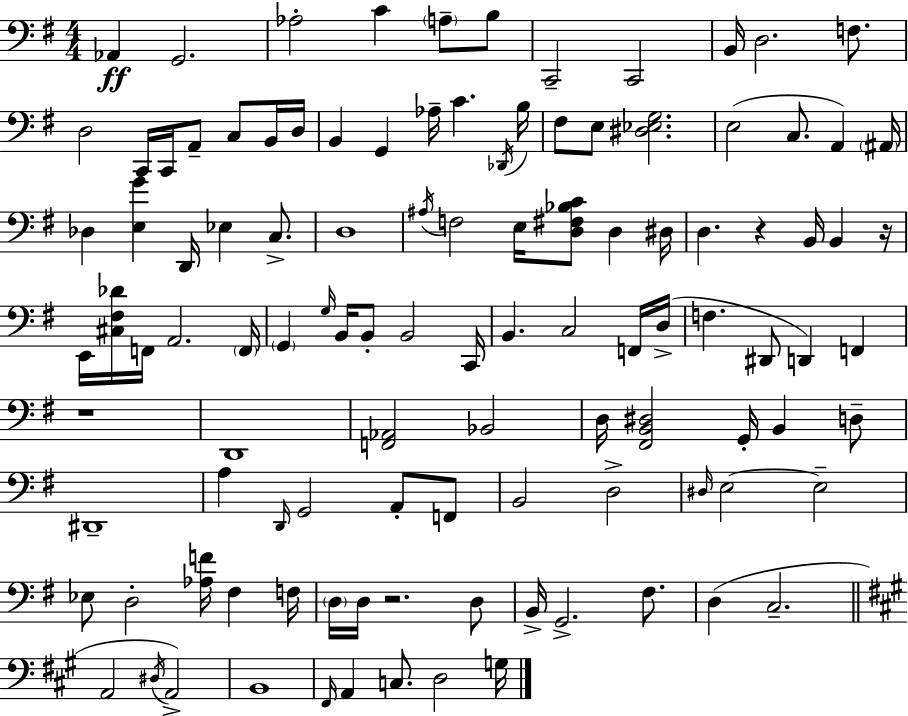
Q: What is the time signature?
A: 4/4